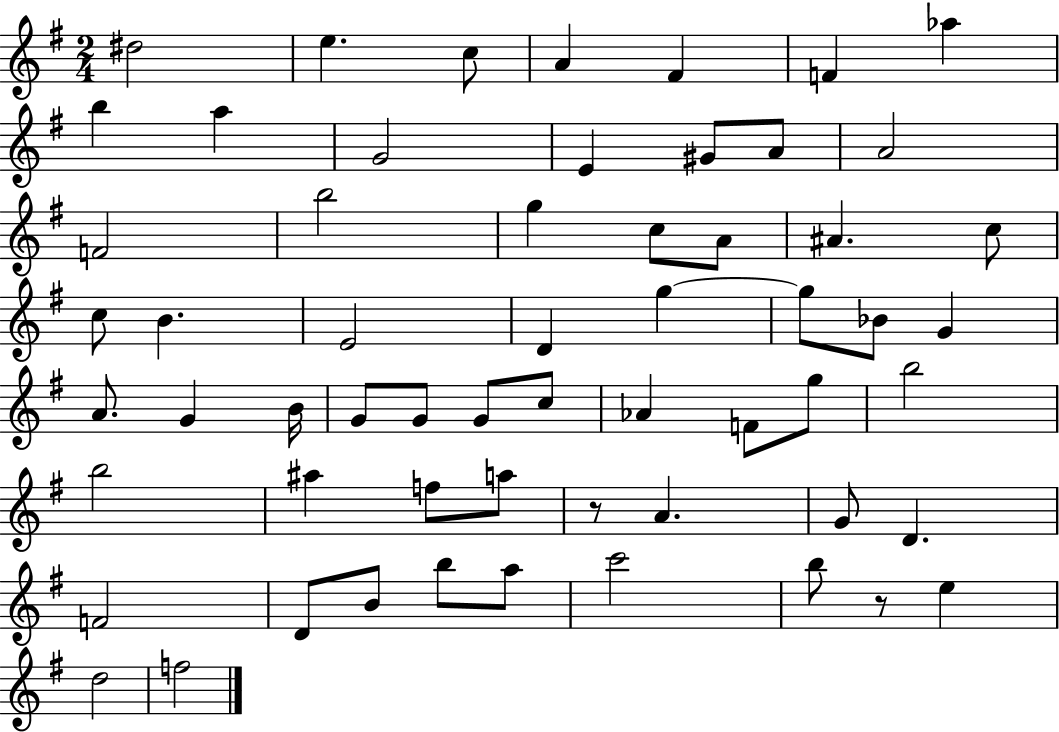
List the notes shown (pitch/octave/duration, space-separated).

D#5/h E5/q. C5/e A4/q F#4/q F4/q Ab5/q B5/q A5/q G4/h E4/q G#4/e A4/e A4/h F4/h B5/h G5/q C5/e A4/e A#4/q. C5/e C5/e B4/q. E4/h D4/q G5/q G5/e Bb4/e G4/q A4/e. G4/q B4/s G4/e G4/e G4/e C5/e Ab4/q F4/e G5/e B5/h B5/h A#5/q F5/e A5/e R/e A4/q. G4/e D4/q. F4/h D4/e B4/e B5/e A5/e C6/h B5/e R/e E5/q D5/h F5/h